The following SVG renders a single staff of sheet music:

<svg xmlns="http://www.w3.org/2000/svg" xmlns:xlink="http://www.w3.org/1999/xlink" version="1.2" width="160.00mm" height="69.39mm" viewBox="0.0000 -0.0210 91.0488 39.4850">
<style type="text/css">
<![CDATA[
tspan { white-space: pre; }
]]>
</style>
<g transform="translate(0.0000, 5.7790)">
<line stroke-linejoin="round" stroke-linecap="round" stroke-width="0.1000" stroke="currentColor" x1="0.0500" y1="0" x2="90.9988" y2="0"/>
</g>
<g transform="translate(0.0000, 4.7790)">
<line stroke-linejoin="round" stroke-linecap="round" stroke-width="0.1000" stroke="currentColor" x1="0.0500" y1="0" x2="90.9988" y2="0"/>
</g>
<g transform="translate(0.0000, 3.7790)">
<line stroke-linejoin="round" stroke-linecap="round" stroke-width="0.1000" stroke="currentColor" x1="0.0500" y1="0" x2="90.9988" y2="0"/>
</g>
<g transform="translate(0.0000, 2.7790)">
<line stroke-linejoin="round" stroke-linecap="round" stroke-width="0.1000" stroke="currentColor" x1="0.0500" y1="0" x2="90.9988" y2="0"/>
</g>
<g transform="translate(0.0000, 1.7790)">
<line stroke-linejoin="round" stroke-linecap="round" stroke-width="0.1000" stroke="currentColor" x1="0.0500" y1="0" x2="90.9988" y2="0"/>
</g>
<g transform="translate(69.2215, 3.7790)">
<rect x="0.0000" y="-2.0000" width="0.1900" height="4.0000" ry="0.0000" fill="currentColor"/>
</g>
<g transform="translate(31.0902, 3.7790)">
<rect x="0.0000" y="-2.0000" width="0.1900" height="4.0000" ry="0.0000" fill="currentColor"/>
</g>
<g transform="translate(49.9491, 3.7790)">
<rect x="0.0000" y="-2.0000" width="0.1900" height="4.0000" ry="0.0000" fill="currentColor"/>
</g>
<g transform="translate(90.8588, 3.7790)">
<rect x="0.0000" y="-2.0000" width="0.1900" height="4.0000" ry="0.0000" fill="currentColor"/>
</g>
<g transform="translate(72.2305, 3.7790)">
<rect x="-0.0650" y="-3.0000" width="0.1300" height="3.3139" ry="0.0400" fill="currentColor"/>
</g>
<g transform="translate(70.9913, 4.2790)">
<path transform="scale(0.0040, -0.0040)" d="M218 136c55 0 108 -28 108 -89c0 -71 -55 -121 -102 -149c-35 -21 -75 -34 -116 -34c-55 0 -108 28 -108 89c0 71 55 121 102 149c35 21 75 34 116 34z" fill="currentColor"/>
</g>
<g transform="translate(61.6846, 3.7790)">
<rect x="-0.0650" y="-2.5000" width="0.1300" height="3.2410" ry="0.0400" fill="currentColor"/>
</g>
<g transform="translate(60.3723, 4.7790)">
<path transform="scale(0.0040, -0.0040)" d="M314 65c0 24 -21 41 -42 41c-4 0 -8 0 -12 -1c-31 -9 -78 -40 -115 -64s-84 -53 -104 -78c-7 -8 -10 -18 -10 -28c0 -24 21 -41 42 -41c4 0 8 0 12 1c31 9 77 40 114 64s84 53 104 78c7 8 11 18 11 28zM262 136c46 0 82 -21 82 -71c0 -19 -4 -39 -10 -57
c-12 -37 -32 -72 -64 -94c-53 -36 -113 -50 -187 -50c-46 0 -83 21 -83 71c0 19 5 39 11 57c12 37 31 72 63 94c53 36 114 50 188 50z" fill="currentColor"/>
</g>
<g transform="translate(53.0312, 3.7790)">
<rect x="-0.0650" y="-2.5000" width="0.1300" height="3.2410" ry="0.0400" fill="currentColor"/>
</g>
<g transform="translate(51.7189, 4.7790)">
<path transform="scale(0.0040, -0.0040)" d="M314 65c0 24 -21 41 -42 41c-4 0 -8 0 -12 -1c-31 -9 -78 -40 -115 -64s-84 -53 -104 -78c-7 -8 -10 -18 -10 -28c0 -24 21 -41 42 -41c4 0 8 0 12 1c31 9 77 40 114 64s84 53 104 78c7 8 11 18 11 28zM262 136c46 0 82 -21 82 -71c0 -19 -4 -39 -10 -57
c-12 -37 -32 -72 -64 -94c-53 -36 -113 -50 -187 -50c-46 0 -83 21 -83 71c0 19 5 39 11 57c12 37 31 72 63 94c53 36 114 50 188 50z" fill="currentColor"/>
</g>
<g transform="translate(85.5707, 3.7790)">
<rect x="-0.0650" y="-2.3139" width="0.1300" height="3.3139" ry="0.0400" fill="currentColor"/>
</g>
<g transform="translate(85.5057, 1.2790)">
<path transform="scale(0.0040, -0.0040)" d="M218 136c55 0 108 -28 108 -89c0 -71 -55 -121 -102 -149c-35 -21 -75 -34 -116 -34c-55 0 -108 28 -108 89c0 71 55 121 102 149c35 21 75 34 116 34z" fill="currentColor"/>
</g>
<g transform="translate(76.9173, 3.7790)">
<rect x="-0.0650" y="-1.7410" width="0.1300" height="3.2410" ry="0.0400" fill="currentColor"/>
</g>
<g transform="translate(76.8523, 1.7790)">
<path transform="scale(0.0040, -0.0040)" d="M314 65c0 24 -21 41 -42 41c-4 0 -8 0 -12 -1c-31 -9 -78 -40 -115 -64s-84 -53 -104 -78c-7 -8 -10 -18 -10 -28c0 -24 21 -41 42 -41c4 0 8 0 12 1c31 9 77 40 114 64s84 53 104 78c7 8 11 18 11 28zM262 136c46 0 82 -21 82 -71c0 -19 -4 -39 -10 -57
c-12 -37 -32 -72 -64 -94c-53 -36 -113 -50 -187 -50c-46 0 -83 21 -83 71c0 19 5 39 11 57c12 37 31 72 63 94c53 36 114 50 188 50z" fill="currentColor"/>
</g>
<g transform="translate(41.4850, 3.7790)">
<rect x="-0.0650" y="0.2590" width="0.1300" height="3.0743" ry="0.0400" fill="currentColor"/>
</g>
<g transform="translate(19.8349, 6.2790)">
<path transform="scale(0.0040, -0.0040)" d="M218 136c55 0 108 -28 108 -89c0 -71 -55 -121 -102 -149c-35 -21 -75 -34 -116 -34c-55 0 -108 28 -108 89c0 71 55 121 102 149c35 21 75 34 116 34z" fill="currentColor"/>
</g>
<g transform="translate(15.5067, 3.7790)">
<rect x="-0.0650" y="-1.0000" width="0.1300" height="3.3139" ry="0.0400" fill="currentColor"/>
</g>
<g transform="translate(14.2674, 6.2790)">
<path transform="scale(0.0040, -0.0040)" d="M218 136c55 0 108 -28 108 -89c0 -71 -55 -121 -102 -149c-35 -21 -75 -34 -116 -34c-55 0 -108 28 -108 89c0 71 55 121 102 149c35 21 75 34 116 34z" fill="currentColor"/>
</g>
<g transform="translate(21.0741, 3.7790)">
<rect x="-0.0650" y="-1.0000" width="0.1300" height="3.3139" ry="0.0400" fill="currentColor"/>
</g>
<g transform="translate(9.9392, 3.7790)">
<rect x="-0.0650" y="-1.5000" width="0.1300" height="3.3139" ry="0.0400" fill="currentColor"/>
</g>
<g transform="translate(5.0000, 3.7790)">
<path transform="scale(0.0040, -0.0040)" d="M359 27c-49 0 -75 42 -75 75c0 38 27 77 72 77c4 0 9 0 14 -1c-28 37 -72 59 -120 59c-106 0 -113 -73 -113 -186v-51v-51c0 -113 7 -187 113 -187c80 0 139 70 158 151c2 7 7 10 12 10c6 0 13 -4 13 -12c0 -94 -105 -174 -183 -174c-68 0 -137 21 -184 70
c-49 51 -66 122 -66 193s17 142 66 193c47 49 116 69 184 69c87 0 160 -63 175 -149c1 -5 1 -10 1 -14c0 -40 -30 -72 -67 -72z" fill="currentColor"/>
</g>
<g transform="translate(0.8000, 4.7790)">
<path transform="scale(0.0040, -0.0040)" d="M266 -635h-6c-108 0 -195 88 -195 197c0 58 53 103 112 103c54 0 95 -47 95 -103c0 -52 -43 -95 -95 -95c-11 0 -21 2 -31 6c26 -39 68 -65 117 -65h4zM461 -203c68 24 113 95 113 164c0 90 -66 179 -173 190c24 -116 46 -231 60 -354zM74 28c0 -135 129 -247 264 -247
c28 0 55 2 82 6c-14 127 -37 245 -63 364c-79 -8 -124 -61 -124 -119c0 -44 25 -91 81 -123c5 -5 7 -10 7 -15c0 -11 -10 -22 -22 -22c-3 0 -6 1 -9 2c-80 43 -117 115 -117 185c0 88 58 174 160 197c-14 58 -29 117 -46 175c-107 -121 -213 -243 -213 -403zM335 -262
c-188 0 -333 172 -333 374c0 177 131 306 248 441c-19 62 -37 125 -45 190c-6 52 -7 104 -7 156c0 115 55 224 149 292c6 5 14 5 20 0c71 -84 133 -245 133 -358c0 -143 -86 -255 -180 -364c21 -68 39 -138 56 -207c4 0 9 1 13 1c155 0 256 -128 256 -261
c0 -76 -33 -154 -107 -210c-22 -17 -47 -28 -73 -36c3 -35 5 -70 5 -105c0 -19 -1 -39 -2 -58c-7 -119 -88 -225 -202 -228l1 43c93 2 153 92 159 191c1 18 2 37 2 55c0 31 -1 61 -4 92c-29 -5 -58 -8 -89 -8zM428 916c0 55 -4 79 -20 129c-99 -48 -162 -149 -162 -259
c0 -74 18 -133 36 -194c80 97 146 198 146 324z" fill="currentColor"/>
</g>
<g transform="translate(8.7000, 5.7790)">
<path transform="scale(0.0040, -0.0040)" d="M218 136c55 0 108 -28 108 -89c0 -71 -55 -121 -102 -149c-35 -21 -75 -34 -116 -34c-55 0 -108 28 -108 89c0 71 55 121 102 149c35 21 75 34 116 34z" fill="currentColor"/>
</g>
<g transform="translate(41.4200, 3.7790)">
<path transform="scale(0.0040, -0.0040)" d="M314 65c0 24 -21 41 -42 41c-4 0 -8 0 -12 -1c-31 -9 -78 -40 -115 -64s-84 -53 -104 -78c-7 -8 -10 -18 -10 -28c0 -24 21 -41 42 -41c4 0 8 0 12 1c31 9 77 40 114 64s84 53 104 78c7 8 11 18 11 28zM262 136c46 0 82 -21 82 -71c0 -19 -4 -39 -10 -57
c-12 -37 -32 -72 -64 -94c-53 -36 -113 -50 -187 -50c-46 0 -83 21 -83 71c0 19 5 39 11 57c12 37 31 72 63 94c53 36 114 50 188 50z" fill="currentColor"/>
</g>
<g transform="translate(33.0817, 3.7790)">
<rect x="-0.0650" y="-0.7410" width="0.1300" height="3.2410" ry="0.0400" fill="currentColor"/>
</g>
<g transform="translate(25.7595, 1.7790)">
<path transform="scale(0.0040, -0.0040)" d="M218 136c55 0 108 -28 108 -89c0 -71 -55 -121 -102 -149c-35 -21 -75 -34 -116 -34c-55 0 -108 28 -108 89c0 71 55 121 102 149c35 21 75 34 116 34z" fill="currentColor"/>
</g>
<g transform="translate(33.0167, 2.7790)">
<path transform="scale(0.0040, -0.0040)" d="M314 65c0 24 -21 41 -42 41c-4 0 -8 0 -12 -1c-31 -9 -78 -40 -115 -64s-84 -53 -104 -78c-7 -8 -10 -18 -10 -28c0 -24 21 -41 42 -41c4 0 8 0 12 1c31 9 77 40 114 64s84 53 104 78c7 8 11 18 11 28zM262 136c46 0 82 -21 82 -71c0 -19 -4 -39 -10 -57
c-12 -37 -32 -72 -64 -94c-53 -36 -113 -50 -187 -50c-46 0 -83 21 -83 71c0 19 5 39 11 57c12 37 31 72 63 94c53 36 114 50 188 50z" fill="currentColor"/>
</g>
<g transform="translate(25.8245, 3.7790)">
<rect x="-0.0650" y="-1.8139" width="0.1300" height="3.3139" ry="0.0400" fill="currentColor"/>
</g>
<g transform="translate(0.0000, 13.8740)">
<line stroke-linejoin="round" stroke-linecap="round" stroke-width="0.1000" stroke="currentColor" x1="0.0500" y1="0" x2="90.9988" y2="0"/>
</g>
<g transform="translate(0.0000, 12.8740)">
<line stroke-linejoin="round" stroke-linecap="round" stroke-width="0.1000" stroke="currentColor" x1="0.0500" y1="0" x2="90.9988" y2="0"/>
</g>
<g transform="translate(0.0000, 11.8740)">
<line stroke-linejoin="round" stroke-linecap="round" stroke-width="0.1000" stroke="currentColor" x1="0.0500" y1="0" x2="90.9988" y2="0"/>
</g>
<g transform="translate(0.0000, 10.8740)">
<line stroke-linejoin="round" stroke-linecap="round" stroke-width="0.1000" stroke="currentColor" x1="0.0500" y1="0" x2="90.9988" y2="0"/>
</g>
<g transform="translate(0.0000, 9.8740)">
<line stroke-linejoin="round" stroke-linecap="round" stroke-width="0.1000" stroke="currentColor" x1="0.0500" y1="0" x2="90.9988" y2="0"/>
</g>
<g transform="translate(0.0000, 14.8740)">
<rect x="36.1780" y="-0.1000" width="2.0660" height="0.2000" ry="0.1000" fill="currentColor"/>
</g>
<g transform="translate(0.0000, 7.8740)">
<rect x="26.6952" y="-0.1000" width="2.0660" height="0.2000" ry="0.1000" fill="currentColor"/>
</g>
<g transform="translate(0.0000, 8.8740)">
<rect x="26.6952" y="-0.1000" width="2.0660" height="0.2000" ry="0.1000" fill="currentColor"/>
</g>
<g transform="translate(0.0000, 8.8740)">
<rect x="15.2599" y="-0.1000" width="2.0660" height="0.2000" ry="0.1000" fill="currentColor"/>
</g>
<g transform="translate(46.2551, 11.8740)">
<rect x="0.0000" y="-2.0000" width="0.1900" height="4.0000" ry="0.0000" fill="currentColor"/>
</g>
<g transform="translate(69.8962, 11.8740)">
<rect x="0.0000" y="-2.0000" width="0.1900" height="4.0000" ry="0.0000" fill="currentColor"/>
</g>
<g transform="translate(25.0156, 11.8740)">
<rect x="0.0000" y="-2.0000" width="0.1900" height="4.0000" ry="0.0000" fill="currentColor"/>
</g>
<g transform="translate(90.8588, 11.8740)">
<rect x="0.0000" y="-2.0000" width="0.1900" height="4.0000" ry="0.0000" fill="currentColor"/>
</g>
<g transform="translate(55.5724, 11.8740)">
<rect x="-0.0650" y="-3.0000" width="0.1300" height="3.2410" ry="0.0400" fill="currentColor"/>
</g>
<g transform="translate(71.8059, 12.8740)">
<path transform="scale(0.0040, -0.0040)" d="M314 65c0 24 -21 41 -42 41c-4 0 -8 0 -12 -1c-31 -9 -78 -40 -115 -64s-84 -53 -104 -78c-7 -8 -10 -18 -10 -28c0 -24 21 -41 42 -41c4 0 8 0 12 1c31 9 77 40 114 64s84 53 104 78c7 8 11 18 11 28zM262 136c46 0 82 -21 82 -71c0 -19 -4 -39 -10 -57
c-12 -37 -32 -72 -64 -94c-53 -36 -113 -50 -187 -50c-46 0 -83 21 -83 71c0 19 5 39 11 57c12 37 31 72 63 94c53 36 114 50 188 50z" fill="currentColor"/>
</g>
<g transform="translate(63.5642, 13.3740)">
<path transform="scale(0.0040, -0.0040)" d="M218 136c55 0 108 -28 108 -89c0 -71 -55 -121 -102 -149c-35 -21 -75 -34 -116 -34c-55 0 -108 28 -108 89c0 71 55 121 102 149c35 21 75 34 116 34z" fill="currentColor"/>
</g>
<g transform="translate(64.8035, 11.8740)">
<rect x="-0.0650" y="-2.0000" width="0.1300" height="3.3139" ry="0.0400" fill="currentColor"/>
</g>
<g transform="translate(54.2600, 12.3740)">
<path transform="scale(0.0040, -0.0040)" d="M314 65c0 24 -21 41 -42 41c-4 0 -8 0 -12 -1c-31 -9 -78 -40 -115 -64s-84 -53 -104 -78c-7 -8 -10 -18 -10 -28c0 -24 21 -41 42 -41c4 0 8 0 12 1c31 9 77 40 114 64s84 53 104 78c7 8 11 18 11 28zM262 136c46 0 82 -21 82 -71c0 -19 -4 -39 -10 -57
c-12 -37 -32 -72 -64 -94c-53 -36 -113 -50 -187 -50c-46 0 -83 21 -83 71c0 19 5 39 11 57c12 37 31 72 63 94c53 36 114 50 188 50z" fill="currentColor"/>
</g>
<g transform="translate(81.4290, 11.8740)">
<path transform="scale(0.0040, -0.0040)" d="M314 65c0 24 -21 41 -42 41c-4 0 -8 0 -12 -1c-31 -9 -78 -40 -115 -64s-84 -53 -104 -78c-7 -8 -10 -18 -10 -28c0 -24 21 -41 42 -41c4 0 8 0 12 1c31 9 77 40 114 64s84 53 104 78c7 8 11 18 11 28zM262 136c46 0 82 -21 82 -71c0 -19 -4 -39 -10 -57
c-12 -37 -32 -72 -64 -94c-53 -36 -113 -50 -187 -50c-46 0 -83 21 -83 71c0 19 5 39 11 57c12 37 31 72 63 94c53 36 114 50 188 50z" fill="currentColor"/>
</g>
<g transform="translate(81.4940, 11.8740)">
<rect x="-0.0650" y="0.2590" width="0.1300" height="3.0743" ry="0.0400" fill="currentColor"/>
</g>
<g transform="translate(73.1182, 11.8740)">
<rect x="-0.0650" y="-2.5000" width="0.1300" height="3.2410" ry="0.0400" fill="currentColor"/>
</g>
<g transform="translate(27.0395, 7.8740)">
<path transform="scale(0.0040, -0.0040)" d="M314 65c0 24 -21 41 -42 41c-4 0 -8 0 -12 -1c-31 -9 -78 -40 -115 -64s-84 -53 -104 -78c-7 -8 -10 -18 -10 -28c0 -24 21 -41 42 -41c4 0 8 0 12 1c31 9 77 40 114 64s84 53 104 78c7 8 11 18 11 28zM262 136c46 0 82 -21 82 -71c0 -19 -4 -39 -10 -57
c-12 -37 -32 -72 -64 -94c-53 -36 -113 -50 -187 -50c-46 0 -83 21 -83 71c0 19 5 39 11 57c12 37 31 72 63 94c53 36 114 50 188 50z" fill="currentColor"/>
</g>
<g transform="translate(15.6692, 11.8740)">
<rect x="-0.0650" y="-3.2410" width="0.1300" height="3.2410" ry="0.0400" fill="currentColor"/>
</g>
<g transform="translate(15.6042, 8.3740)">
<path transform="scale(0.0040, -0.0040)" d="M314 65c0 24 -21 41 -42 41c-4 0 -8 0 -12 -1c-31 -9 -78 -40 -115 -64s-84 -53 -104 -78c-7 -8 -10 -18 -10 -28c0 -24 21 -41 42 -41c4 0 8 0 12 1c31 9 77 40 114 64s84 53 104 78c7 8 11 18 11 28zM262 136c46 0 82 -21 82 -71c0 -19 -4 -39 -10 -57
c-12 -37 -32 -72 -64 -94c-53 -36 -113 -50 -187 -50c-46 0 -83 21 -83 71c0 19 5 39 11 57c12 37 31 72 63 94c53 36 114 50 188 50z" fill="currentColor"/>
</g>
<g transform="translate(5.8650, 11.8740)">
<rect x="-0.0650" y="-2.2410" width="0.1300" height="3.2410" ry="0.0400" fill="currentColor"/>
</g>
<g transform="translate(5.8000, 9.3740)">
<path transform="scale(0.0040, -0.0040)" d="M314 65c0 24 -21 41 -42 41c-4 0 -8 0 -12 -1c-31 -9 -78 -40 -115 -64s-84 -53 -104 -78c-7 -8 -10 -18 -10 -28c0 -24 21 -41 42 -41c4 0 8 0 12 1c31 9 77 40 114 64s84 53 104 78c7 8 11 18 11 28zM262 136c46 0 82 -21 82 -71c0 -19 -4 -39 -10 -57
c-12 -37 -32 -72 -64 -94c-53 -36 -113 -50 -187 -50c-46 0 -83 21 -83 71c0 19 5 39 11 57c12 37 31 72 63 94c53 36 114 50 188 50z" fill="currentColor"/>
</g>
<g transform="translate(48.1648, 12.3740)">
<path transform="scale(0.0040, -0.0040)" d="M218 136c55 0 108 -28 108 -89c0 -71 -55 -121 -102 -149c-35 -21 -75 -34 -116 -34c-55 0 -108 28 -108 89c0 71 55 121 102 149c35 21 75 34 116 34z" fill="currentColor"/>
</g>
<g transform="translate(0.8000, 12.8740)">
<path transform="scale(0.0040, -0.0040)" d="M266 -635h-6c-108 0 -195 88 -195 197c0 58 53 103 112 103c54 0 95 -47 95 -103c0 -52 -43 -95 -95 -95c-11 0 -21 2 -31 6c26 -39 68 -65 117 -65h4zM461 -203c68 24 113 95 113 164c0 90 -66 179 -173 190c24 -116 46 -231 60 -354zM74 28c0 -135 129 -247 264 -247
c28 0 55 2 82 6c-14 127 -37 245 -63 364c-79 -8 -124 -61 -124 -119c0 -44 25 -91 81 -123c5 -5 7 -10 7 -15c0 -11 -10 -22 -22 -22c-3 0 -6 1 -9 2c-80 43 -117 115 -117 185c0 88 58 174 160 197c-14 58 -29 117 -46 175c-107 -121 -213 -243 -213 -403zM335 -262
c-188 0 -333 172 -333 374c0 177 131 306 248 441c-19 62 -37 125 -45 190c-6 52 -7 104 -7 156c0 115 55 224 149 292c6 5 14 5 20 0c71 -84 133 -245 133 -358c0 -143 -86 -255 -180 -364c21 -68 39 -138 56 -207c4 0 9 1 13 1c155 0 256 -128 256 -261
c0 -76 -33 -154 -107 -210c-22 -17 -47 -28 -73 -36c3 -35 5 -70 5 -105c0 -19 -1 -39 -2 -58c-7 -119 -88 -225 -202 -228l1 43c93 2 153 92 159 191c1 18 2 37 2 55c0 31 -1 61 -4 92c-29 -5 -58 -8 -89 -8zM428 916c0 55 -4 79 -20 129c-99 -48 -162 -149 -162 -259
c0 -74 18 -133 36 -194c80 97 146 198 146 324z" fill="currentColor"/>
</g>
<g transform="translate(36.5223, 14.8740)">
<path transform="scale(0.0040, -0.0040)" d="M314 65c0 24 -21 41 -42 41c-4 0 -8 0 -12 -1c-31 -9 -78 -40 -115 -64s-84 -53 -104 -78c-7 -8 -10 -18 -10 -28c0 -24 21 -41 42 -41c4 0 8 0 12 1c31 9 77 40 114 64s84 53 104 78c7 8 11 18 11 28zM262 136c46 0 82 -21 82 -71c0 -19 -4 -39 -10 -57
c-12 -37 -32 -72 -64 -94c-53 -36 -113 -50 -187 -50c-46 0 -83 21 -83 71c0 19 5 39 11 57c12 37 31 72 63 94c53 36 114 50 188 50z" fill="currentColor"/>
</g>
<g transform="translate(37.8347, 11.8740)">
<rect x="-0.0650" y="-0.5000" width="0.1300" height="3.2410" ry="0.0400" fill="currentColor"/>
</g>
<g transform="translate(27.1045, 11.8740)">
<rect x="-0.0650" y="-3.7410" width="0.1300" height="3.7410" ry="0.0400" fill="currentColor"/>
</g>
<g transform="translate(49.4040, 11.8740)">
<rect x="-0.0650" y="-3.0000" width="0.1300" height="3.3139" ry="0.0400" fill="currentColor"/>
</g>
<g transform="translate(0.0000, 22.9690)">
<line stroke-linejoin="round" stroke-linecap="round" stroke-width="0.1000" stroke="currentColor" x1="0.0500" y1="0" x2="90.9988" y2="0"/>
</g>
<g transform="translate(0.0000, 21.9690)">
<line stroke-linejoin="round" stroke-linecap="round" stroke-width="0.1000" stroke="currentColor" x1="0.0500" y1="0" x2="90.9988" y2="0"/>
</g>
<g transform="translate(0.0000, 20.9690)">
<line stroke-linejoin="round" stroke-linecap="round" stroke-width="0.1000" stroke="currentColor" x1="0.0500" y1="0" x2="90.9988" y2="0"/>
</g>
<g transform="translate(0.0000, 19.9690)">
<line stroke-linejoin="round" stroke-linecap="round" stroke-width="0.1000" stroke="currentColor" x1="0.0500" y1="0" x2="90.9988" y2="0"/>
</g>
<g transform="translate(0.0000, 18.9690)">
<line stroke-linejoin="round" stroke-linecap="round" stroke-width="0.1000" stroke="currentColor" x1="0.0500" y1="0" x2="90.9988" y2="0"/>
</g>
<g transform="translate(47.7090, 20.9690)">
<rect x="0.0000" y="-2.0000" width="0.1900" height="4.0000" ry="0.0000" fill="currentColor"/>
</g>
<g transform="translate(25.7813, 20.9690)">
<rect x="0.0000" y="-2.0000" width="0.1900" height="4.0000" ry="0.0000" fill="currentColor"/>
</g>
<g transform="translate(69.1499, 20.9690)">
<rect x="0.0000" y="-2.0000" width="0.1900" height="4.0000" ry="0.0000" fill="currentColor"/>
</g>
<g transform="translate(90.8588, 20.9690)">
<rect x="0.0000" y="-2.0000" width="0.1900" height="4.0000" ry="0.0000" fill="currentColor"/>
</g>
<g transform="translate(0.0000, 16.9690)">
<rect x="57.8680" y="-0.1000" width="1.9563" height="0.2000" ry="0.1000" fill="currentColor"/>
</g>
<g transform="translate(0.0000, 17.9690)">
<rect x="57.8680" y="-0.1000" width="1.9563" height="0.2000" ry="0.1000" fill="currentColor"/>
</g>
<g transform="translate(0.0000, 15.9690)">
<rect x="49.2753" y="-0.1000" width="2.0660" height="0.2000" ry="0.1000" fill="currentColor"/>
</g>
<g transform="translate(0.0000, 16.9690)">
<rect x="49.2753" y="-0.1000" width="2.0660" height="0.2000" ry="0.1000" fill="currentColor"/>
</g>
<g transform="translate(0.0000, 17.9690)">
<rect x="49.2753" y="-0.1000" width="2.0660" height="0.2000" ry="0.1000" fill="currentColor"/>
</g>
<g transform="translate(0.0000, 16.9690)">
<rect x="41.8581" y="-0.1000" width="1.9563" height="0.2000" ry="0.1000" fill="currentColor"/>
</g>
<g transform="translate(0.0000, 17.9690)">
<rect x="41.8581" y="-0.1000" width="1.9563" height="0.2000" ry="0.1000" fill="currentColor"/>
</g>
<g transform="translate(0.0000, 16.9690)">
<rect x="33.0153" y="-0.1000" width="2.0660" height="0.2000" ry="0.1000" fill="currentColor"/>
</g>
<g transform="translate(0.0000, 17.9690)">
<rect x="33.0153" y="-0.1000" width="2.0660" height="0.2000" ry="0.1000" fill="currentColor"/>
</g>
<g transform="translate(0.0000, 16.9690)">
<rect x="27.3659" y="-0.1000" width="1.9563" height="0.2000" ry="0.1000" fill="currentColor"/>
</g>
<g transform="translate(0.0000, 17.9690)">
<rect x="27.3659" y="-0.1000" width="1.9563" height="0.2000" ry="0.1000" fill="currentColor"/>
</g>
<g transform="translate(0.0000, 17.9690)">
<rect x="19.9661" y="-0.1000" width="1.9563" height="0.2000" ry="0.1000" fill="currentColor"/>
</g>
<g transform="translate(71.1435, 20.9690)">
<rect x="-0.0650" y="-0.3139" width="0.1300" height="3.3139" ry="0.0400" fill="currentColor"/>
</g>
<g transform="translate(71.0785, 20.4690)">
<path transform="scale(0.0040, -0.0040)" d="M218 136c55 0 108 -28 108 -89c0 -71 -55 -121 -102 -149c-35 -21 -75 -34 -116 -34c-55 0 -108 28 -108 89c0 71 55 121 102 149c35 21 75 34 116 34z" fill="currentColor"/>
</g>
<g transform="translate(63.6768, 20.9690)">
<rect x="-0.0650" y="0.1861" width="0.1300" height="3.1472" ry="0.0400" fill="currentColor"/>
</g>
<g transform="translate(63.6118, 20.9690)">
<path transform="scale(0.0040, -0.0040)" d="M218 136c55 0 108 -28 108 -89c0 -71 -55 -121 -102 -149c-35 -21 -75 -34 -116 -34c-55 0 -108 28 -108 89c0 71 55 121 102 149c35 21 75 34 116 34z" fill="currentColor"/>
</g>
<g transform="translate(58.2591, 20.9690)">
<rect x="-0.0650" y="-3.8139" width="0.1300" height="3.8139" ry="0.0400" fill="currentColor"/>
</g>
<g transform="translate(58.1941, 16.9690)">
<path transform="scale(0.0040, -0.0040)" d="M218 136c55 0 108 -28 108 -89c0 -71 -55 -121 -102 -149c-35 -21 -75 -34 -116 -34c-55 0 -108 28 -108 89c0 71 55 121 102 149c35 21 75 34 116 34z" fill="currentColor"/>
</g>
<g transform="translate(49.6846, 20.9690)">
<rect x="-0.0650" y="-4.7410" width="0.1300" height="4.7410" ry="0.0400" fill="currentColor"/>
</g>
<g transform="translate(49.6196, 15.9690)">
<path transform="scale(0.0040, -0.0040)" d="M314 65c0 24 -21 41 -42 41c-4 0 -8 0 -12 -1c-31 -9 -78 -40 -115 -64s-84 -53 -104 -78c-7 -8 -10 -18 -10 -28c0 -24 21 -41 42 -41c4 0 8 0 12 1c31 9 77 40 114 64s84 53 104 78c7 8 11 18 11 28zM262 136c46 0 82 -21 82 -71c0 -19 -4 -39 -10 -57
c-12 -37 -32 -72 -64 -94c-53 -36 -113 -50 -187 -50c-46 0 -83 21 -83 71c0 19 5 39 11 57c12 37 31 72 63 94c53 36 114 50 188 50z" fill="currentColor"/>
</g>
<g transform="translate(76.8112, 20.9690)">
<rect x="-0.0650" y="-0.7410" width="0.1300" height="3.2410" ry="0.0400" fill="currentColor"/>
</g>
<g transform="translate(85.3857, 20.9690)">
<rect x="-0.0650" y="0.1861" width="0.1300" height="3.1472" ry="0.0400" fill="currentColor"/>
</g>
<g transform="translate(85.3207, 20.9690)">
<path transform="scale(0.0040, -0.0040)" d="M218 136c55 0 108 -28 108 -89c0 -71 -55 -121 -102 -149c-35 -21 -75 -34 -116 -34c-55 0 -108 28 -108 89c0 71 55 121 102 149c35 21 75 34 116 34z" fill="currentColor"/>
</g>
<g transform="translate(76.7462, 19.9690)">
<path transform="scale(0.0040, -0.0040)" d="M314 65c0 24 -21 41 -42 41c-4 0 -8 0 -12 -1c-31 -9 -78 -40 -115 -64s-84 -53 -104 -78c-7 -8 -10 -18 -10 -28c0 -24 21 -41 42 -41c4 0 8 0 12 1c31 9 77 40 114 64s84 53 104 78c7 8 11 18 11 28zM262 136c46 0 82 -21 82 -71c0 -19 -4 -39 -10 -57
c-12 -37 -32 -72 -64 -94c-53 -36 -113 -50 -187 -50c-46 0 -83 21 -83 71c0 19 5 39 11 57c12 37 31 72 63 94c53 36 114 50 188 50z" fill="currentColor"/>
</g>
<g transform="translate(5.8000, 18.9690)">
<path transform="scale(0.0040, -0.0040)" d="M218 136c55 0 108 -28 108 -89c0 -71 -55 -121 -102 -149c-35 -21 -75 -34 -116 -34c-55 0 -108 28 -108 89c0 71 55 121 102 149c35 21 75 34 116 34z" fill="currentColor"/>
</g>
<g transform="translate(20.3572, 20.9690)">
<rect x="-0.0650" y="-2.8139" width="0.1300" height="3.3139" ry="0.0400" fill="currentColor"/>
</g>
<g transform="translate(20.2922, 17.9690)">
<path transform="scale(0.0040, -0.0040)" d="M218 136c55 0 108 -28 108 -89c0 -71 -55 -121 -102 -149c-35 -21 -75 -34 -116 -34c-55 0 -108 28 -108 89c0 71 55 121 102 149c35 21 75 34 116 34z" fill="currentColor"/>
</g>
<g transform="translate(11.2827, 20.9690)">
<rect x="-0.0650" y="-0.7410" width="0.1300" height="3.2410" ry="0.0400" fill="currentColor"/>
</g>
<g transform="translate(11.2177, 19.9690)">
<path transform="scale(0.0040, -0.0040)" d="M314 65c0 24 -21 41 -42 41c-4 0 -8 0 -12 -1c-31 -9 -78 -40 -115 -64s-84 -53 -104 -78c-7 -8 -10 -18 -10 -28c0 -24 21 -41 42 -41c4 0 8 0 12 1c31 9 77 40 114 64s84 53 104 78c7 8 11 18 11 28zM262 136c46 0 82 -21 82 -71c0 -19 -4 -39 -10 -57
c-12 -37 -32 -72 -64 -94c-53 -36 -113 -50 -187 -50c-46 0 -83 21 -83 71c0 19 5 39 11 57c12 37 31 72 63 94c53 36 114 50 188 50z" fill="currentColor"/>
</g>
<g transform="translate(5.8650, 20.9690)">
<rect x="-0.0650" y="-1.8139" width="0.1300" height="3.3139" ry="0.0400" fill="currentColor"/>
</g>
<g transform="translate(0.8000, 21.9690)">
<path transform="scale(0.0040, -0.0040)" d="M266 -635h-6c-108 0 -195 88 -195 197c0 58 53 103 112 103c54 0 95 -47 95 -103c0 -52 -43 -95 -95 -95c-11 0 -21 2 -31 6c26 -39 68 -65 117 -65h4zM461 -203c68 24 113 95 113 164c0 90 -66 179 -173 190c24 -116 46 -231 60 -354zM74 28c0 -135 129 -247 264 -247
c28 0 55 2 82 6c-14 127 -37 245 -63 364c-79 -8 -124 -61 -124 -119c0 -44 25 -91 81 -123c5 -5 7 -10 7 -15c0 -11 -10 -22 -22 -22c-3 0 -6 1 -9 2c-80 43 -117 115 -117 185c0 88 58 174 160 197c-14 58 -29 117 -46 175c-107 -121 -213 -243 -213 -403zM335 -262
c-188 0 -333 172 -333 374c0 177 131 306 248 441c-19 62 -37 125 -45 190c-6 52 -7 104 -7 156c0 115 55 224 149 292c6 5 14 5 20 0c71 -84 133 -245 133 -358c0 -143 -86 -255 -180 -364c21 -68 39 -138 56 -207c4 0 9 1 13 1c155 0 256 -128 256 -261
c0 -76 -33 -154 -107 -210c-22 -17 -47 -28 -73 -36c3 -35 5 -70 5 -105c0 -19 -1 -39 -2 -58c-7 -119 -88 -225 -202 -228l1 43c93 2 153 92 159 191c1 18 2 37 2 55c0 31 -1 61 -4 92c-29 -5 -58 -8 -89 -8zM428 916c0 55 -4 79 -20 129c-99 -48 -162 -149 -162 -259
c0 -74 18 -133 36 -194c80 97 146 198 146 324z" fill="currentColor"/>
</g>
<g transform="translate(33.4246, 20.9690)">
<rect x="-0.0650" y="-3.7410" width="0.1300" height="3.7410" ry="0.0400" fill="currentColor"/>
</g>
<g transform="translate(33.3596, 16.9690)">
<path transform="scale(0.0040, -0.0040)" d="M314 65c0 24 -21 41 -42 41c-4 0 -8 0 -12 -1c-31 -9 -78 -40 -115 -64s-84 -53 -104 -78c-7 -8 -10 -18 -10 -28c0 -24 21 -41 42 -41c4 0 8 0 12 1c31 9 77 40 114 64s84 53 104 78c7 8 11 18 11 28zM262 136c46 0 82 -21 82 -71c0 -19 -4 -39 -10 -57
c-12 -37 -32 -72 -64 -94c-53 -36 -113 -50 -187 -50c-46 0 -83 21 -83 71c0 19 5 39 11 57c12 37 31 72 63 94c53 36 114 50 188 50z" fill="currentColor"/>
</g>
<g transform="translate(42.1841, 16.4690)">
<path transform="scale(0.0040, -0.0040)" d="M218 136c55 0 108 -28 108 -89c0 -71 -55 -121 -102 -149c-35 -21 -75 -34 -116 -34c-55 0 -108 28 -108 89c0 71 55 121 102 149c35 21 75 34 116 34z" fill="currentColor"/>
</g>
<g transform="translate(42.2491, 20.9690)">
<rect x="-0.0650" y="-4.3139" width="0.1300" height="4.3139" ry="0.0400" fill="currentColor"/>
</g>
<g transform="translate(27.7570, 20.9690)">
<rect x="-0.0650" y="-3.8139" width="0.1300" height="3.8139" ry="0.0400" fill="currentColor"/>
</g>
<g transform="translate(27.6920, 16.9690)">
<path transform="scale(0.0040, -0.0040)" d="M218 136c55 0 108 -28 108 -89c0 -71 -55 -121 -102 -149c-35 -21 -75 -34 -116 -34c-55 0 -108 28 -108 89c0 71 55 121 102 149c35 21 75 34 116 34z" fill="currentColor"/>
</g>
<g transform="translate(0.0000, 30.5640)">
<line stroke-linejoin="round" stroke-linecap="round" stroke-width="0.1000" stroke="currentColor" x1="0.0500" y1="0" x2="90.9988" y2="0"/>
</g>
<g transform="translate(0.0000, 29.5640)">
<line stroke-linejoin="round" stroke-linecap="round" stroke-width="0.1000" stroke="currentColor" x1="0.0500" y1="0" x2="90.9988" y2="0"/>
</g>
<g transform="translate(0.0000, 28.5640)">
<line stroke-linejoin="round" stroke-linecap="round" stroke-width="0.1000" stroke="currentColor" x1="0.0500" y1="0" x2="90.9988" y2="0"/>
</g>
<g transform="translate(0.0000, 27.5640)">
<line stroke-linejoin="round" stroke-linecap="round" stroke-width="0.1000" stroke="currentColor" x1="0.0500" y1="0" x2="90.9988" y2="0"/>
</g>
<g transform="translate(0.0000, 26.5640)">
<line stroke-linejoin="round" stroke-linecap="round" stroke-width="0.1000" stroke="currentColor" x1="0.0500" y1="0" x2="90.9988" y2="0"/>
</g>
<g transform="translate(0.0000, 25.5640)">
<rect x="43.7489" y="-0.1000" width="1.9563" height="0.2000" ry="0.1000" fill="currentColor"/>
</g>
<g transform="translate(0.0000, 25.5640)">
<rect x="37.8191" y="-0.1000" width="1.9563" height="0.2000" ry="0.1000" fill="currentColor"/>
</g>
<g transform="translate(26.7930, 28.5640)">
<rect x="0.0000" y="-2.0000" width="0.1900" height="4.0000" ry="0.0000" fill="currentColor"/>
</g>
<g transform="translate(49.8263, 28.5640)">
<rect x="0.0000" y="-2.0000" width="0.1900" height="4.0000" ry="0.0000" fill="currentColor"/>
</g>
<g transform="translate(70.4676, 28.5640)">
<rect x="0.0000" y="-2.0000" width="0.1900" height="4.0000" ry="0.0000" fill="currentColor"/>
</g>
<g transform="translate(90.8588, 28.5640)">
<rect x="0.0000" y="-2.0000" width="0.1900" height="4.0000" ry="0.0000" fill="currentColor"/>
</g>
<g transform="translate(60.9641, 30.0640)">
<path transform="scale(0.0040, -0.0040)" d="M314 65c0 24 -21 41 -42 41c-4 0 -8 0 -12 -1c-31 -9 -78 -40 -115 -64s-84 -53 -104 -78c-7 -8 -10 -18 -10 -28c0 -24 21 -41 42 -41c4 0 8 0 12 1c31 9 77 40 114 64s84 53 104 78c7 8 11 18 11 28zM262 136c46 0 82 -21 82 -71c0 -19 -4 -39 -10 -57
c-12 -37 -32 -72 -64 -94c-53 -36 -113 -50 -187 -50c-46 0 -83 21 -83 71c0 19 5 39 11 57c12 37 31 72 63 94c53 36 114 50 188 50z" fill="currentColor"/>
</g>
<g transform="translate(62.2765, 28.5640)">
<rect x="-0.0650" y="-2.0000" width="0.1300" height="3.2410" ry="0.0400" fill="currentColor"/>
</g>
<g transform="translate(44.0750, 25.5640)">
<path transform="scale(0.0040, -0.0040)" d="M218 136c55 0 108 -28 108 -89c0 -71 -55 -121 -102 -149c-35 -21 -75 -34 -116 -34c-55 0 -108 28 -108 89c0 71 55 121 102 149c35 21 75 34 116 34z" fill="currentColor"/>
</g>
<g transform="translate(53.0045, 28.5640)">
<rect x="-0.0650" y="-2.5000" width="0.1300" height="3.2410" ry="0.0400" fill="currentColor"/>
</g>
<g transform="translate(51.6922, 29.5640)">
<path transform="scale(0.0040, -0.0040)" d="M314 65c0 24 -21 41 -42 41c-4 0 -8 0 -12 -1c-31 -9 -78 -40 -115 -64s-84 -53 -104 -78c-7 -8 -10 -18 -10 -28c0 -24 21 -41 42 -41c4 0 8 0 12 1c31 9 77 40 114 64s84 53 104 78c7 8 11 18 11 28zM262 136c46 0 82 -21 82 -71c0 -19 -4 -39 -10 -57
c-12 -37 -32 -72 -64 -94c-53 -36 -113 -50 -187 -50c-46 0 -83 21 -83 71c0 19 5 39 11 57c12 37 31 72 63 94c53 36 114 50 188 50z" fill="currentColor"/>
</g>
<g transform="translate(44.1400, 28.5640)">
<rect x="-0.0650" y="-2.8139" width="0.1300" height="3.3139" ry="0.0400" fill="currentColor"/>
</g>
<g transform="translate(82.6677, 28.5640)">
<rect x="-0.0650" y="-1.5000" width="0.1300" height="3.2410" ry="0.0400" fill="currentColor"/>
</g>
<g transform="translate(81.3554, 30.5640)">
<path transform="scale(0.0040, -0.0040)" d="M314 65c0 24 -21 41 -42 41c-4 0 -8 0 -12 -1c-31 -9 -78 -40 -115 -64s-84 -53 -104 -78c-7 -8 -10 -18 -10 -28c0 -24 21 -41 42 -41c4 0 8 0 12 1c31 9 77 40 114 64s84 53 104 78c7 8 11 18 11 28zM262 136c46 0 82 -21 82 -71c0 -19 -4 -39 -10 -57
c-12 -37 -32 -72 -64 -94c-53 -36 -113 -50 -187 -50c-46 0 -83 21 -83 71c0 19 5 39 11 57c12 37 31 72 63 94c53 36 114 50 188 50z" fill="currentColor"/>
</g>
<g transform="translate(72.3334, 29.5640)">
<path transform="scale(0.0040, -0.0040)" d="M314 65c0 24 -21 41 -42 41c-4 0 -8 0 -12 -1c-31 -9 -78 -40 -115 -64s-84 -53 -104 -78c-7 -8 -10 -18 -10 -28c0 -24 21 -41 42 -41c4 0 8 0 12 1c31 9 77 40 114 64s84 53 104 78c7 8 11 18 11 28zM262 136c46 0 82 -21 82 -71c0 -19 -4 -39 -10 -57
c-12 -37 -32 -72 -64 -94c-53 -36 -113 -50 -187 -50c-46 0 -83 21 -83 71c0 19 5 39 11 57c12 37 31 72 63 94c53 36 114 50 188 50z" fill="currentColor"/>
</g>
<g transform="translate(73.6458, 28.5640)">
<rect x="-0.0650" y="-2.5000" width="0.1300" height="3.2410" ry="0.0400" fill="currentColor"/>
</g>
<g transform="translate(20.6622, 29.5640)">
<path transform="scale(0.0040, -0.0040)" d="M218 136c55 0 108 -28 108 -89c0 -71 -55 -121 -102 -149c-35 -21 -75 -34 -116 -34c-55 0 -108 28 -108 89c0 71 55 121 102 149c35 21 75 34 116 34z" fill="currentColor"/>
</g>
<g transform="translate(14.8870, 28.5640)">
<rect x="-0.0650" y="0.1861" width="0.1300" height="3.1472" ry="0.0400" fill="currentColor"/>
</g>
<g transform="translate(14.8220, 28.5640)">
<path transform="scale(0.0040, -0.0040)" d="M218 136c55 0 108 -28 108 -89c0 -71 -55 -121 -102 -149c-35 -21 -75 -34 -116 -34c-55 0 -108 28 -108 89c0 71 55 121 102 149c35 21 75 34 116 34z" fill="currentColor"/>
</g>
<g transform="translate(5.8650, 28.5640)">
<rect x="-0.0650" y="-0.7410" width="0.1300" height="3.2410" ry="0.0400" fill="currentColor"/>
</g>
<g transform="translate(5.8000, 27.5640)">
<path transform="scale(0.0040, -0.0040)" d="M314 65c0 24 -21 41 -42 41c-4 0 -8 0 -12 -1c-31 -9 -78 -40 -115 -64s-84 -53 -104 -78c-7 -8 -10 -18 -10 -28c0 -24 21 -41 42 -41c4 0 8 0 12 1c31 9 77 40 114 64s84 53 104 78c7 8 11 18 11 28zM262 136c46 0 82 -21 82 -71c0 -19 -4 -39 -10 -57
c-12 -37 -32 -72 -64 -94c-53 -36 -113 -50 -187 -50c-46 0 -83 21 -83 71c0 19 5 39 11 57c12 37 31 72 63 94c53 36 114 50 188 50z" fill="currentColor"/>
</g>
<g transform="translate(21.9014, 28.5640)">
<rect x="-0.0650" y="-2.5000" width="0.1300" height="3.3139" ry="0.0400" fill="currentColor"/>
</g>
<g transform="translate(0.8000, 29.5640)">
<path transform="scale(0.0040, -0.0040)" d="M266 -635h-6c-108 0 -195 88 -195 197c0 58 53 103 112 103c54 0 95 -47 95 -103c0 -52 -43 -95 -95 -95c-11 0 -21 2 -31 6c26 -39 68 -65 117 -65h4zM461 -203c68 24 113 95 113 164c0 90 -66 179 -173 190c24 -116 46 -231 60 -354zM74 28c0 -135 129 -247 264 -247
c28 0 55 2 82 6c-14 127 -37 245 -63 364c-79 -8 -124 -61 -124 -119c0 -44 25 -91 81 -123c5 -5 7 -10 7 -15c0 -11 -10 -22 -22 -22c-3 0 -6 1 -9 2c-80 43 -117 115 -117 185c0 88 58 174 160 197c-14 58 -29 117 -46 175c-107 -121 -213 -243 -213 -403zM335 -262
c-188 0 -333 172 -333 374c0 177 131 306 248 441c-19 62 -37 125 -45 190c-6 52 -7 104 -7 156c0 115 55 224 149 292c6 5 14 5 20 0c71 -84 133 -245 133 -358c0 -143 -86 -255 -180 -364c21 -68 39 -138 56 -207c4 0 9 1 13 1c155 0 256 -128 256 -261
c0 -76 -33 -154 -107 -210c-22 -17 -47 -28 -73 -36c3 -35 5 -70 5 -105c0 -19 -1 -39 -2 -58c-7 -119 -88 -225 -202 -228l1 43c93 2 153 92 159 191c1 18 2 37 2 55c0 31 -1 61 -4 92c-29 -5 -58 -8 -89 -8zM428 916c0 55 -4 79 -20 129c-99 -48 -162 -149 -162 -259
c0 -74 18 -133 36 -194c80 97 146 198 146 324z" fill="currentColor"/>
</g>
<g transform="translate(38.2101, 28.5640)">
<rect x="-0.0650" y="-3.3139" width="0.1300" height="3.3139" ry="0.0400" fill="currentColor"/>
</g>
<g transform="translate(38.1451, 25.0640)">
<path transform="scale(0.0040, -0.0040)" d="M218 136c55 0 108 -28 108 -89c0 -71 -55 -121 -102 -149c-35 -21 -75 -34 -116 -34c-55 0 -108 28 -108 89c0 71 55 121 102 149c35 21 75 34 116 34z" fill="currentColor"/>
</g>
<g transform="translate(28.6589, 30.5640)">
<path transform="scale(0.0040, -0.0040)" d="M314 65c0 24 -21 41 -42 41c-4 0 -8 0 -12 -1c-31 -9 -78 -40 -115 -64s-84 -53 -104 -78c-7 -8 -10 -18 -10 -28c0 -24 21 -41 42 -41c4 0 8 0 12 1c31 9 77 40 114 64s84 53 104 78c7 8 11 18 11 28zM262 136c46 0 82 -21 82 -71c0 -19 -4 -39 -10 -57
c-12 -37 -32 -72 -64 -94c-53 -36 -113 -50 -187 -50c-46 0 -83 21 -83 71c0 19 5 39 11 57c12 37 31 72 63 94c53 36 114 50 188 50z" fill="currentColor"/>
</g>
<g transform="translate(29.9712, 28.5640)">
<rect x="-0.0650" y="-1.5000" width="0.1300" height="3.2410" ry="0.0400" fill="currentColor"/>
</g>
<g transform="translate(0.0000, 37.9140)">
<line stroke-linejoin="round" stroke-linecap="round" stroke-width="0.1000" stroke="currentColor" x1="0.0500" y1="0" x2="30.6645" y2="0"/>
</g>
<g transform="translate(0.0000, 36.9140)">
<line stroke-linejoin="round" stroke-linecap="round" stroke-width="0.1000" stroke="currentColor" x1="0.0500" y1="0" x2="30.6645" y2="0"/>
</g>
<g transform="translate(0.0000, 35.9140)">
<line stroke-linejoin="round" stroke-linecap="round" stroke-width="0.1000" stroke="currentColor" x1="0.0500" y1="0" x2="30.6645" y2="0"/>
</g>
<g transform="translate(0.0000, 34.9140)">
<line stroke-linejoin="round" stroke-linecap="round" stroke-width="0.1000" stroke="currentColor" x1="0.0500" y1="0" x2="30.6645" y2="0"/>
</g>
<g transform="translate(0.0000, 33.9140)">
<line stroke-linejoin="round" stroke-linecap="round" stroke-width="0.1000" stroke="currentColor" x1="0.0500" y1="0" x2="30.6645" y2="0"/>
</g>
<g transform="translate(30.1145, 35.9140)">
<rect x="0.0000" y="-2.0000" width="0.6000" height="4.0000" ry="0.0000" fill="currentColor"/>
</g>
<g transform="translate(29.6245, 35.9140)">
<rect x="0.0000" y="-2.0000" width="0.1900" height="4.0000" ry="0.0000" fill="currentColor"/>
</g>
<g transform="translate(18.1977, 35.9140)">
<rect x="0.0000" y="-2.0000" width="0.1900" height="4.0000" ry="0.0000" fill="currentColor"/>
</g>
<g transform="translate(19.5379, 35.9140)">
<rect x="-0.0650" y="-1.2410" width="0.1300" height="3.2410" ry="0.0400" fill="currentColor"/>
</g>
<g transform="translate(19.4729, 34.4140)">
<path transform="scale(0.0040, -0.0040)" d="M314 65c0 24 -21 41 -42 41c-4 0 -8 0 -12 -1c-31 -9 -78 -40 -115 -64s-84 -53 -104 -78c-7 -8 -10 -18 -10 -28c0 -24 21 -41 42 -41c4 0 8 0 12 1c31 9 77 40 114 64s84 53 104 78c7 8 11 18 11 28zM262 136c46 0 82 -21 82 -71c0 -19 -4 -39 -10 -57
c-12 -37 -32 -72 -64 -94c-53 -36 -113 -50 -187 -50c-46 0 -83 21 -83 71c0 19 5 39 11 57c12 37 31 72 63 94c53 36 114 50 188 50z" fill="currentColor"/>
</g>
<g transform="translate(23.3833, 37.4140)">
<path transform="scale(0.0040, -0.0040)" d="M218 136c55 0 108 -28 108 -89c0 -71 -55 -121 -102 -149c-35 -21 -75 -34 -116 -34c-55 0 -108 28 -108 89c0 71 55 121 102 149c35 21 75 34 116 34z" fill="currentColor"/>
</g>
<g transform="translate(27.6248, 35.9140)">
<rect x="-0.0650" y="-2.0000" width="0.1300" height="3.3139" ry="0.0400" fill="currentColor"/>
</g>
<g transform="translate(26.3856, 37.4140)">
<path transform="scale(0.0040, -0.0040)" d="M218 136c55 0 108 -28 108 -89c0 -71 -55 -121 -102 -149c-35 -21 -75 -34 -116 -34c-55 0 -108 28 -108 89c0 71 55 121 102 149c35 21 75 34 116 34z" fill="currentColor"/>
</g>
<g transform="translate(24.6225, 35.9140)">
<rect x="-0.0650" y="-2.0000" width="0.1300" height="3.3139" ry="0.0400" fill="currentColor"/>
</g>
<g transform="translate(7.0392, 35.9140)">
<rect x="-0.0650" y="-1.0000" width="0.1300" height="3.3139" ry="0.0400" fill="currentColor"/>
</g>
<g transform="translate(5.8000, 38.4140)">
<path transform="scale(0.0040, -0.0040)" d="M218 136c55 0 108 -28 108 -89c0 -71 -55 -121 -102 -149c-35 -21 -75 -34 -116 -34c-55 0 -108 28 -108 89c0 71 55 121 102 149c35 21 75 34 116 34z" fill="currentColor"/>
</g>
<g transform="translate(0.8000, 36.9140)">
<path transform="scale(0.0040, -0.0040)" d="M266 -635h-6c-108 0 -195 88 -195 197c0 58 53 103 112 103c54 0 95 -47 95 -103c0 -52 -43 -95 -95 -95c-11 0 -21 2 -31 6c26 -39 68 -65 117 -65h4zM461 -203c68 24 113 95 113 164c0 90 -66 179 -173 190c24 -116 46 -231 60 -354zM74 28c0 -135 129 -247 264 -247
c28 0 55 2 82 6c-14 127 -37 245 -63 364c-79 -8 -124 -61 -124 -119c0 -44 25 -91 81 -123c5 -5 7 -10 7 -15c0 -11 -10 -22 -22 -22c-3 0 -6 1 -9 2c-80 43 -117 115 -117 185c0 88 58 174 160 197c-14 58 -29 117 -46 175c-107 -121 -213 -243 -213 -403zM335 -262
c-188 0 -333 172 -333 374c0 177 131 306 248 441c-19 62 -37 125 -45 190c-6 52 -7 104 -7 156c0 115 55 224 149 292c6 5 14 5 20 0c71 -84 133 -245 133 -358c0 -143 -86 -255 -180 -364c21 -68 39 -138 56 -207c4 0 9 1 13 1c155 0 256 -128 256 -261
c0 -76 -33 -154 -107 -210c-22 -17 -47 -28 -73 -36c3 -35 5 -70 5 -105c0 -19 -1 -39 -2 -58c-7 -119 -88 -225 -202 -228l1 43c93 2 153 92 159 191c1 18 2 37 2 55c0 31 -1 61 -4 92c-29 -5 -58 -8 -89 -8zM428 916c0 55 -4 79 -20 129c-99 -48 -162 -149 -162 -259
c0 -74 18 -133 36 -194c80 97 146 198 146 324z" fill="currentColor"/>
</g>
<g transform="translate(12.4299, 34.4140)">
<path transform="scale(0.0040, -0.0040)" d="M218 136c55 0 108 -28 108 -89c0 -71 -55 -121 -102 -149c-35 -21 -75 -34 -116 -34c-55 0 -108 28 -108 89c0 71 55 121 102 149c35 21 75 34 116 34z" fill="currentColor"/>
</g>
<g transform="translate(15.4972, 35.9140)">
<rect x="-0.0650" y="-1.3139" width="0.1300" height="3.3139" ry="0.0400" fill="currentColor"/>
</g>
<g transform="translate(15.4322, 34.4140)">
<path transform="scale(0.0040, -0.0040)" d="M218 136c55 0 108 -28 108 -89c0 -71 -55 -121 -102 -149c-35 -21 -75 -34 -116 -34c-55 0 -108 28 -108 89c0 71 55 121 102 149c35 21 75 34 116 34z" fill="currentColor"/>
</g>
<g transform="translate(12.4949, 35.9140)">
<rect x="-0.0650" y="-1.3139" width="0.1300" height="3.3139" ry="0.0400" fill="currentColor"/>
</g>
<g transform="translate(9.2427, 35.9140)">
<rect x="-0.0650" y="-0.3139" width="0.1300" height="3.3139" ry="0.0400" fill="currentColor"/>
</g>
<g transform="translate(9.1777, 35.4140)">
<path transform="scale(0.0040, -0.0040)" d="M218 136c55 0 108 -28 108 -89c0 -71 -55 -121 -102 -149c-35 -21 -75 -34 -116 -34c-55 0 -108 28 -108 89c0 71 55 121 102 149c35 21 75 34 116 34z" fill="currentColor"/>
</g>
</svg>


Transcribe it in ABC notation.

X:1
T:
M:C
L:1/8
K:C
E2 D2 D2 f2 | d4 B4 | G4 G4 | A2 f4 g2 |
g4 b4 | c'4 C4 | A2 A4 F2 | G4 B4 |
f2 d4 a2 | c'2 c'4 d'2 | e'4 c'2 B2 | c2 d4 B2 |
d4 B2 G2 | E4 b2 a2 | G4 F4 | G4 E4 |
D2 c2 e2 e2 | e4 F2 F2 |]